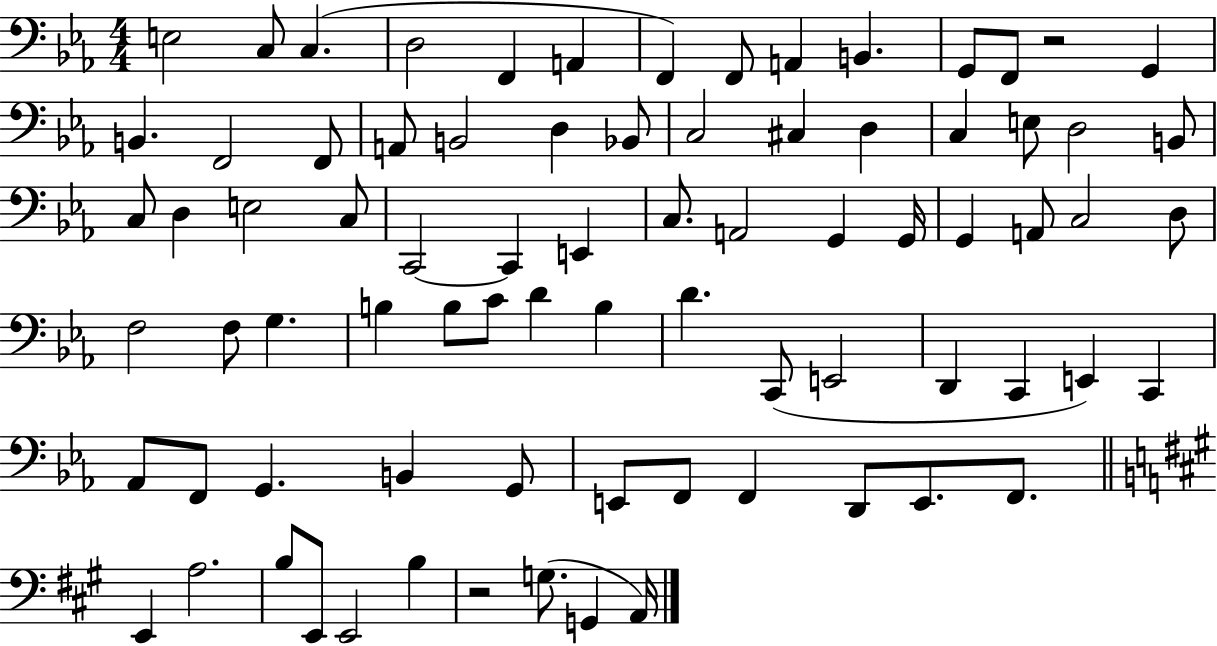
E3/h C3/e C3/q. D3/h F2/q A2/q F2/q F2/e A2/q B2/q. G2/e F2/e R/h G2/q B2/q. F2/h F2/e A2/e B2/h D3/q Bb2/e C3/h C#3/q D3/q C3/q E3/e D3/h B2/e C3/e D3/q E3/h C3/e C2/h C2/q E2/q C3/e. A2/h G2/q G2/s G2/q A2/e C3/h D3/e F3/h F3/e G3/q. B3/q B3/e C4/e D4/q B3/q D4/q. C2/e E2/h D2/q C2/q E2/q C2/q Ab2/e F2/e G2/q. B2/q G2/e E2/e F2/e F2/q D2/e E2/e. F2/e. E2/q A3/h. B3/e E2/e E2/h B3/q R/h G3/e. G2/q A2/s